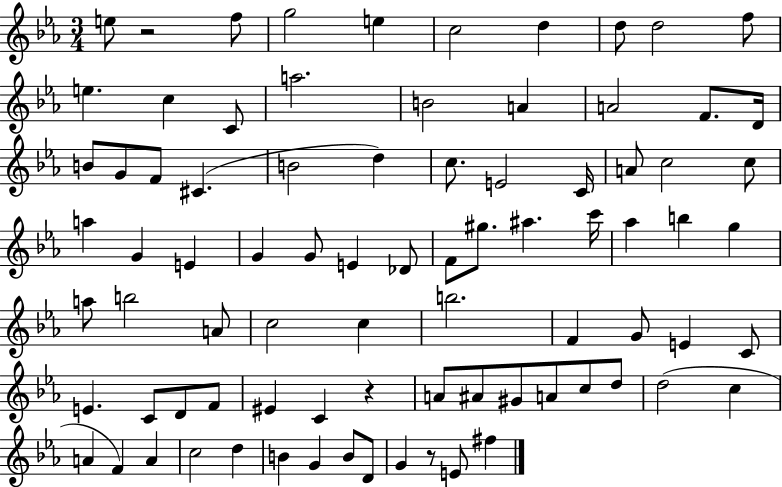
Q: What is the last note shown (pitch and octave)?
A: F#5